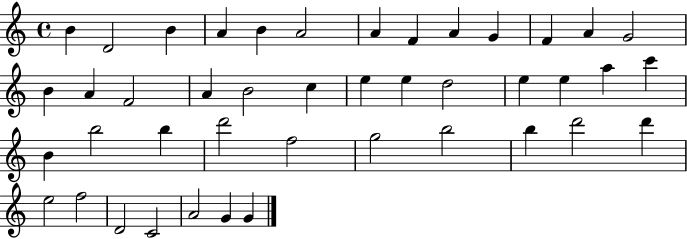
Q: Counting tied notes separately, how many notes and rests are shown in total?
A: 43